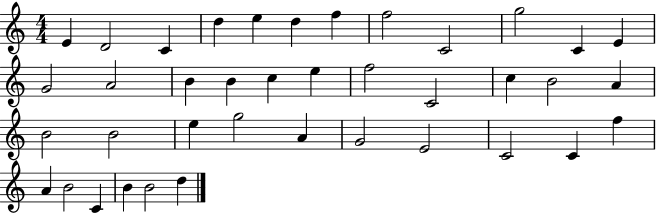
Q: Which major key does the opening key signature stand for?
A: C major